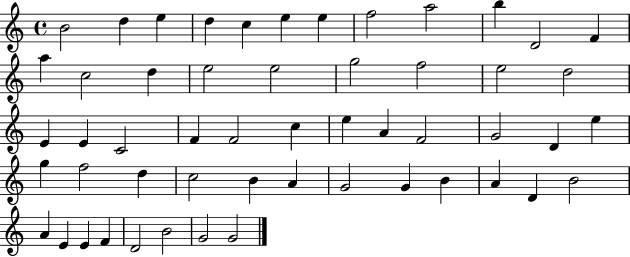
X:1
T:
M:C
L:1/8
K:C
B4 d2 e2 | d2 c2 e2 e2 | f4 a4 | b2 D4 F2 |
a2 c4 d2 | e4 e4 | g4 f4 | e4 d4 |
E2 E2 C4 | F2 F4 c2 | e2 A2 F4 | G4 D2 e2 |
g2 f4 d2 | c4 B2 A2 | G4 G2 B2 | A2 D2 B4 |
A2 E2 E2 F2 | D4 B4 | G4 G4 |]